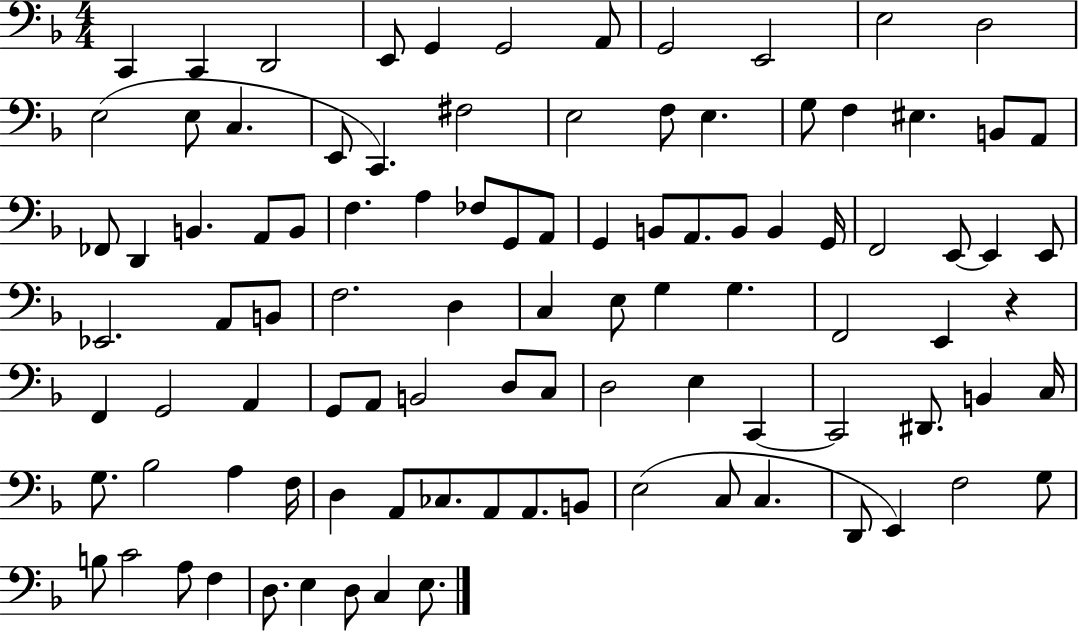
X:1
T:
M:4/4
L:1/8
K:F clef=bass
C,,2 C,,2 D,,4 | E,, G,,2 G,,4 A,, | G,,4 E,,4 | E,4 D,4 |
(E,4 E, C,3 | E,, C,,3) ^F,4 | E,4 F, E,3 | G, F,2 ^E,3 =B,, A,, |
_F,, D,,2 =B,,3 A,, =B,, | F,3 A,2 _F, G,, A,, | G,,2 =B,, A,,3/2 =B,, =B,,2 G,,/2 | F,,4 E,,- E,,2 E,, |
_E,,6 A,, =B,, | F,6 D,2 | C,2 E, G,2 G,3 | F,,4 E,,2 z2 |
F,,2 G,,4 A,,2 | G,, A,, =B,,4 D, C, | D,4 E,2 C,,2- | C,,4 ^D,,3/2 =B,,2 C,/2 |
G,3/2 B,4 A,2 F,/2 | D,2 A,, _C,3/2 A,, A,,3/2 =B,, | (E,4 C, C,3 | D,, E,,2) F,4 G, |
=B, C4 A, F,2 | D,3/2 E,2 D, C,2 E,3/2 |]